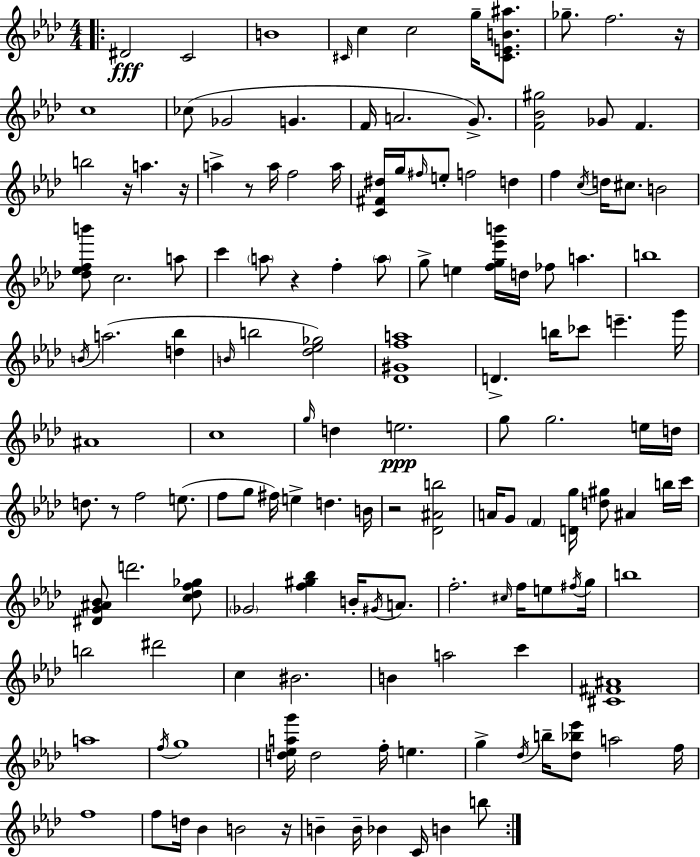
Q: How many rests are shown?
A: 8